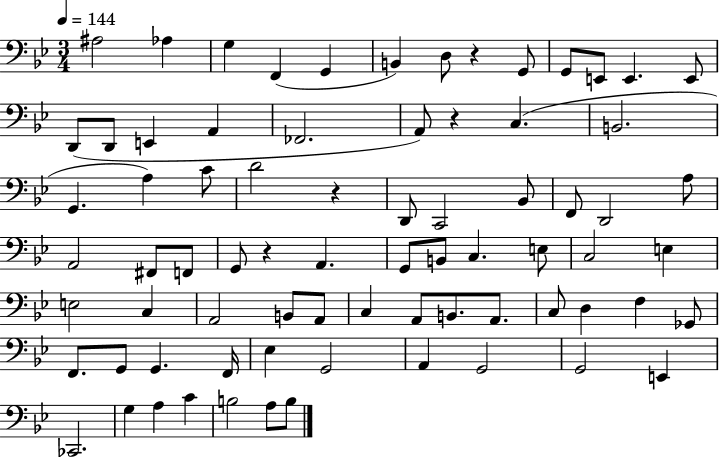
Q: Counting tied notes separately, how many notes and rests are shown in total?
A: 75